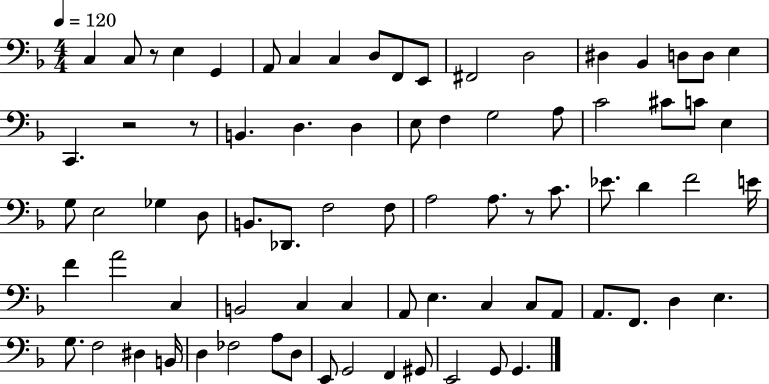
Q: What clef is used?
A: bass